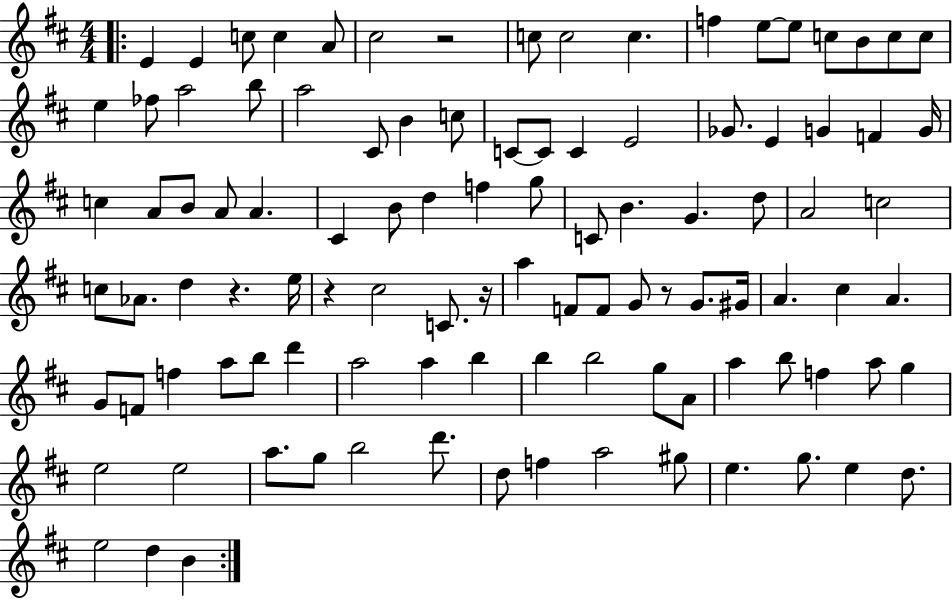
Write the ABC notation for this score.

X:1
T:
M:4/4
L:1/8
K:D
|: E2 E2 =c =c2 A | c4 z4 | =c =c4 =c3 | =f2 e- e =c B =c =c |
e2 _f a4 b | a4 C B2 =c | =C- =C =C2 E4 | _G3/2 E2 =G2 =F2 =G/2 |
=c2 A B A A3 | C2 B d2 =f2 g | =C B3 G3 d | A4 =c4 |
=c _A3/2 d2 z3 e/2 | z2 c4 =C3/2 z/2 | a2 =F =F G z G3/2 ^G/2 | A3 c2 A3 |
G =F =f2 a b d'2 | a4 a2 b2 | b2 b4 g A | a2 b =f2 a g2 |
e4 e4 | a3/2 g b4 d'3/2 | d =f2 a4 ^g | e3 g3/2 e2 d3/2 |
e4 d2 B2 :|